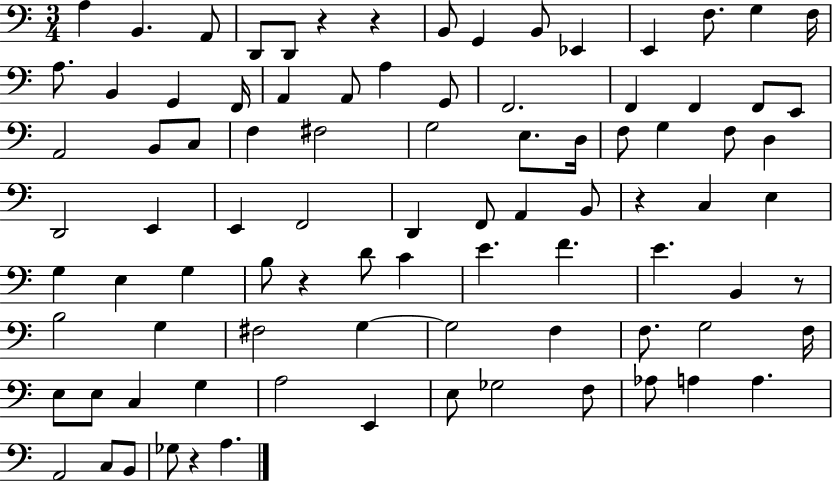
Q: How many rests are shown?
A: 6